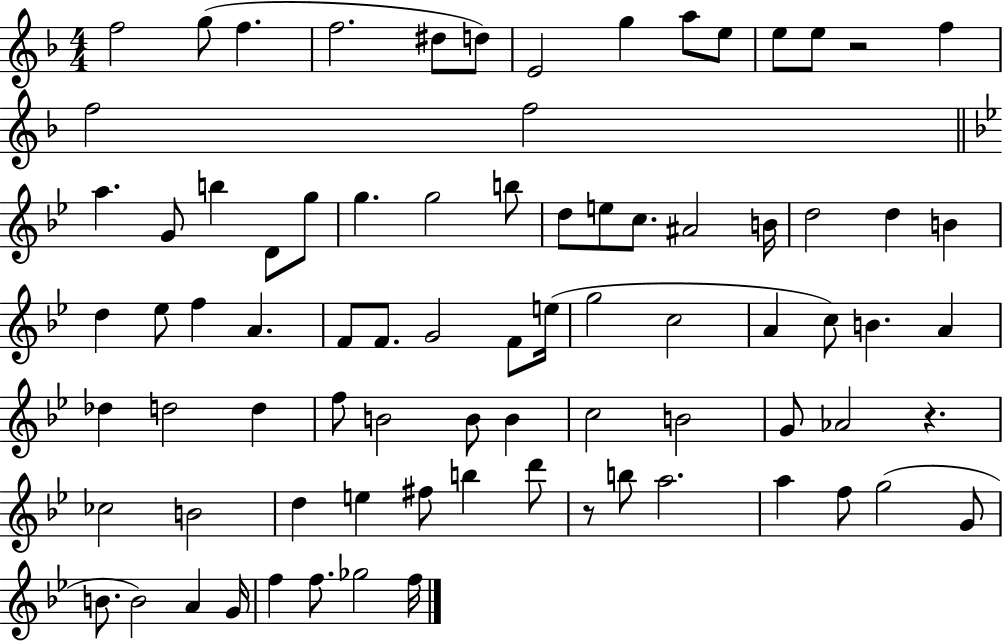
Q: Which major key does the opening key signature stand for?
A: F major